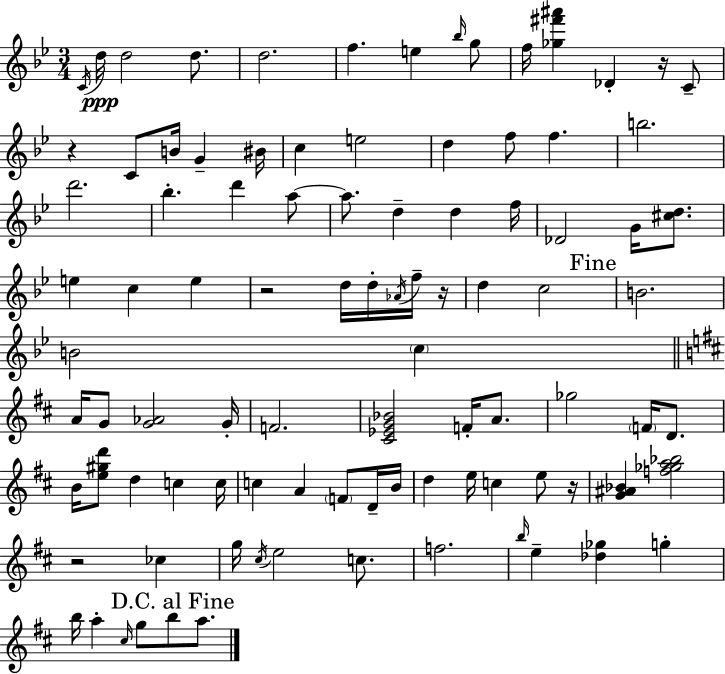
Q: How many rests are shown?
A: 6